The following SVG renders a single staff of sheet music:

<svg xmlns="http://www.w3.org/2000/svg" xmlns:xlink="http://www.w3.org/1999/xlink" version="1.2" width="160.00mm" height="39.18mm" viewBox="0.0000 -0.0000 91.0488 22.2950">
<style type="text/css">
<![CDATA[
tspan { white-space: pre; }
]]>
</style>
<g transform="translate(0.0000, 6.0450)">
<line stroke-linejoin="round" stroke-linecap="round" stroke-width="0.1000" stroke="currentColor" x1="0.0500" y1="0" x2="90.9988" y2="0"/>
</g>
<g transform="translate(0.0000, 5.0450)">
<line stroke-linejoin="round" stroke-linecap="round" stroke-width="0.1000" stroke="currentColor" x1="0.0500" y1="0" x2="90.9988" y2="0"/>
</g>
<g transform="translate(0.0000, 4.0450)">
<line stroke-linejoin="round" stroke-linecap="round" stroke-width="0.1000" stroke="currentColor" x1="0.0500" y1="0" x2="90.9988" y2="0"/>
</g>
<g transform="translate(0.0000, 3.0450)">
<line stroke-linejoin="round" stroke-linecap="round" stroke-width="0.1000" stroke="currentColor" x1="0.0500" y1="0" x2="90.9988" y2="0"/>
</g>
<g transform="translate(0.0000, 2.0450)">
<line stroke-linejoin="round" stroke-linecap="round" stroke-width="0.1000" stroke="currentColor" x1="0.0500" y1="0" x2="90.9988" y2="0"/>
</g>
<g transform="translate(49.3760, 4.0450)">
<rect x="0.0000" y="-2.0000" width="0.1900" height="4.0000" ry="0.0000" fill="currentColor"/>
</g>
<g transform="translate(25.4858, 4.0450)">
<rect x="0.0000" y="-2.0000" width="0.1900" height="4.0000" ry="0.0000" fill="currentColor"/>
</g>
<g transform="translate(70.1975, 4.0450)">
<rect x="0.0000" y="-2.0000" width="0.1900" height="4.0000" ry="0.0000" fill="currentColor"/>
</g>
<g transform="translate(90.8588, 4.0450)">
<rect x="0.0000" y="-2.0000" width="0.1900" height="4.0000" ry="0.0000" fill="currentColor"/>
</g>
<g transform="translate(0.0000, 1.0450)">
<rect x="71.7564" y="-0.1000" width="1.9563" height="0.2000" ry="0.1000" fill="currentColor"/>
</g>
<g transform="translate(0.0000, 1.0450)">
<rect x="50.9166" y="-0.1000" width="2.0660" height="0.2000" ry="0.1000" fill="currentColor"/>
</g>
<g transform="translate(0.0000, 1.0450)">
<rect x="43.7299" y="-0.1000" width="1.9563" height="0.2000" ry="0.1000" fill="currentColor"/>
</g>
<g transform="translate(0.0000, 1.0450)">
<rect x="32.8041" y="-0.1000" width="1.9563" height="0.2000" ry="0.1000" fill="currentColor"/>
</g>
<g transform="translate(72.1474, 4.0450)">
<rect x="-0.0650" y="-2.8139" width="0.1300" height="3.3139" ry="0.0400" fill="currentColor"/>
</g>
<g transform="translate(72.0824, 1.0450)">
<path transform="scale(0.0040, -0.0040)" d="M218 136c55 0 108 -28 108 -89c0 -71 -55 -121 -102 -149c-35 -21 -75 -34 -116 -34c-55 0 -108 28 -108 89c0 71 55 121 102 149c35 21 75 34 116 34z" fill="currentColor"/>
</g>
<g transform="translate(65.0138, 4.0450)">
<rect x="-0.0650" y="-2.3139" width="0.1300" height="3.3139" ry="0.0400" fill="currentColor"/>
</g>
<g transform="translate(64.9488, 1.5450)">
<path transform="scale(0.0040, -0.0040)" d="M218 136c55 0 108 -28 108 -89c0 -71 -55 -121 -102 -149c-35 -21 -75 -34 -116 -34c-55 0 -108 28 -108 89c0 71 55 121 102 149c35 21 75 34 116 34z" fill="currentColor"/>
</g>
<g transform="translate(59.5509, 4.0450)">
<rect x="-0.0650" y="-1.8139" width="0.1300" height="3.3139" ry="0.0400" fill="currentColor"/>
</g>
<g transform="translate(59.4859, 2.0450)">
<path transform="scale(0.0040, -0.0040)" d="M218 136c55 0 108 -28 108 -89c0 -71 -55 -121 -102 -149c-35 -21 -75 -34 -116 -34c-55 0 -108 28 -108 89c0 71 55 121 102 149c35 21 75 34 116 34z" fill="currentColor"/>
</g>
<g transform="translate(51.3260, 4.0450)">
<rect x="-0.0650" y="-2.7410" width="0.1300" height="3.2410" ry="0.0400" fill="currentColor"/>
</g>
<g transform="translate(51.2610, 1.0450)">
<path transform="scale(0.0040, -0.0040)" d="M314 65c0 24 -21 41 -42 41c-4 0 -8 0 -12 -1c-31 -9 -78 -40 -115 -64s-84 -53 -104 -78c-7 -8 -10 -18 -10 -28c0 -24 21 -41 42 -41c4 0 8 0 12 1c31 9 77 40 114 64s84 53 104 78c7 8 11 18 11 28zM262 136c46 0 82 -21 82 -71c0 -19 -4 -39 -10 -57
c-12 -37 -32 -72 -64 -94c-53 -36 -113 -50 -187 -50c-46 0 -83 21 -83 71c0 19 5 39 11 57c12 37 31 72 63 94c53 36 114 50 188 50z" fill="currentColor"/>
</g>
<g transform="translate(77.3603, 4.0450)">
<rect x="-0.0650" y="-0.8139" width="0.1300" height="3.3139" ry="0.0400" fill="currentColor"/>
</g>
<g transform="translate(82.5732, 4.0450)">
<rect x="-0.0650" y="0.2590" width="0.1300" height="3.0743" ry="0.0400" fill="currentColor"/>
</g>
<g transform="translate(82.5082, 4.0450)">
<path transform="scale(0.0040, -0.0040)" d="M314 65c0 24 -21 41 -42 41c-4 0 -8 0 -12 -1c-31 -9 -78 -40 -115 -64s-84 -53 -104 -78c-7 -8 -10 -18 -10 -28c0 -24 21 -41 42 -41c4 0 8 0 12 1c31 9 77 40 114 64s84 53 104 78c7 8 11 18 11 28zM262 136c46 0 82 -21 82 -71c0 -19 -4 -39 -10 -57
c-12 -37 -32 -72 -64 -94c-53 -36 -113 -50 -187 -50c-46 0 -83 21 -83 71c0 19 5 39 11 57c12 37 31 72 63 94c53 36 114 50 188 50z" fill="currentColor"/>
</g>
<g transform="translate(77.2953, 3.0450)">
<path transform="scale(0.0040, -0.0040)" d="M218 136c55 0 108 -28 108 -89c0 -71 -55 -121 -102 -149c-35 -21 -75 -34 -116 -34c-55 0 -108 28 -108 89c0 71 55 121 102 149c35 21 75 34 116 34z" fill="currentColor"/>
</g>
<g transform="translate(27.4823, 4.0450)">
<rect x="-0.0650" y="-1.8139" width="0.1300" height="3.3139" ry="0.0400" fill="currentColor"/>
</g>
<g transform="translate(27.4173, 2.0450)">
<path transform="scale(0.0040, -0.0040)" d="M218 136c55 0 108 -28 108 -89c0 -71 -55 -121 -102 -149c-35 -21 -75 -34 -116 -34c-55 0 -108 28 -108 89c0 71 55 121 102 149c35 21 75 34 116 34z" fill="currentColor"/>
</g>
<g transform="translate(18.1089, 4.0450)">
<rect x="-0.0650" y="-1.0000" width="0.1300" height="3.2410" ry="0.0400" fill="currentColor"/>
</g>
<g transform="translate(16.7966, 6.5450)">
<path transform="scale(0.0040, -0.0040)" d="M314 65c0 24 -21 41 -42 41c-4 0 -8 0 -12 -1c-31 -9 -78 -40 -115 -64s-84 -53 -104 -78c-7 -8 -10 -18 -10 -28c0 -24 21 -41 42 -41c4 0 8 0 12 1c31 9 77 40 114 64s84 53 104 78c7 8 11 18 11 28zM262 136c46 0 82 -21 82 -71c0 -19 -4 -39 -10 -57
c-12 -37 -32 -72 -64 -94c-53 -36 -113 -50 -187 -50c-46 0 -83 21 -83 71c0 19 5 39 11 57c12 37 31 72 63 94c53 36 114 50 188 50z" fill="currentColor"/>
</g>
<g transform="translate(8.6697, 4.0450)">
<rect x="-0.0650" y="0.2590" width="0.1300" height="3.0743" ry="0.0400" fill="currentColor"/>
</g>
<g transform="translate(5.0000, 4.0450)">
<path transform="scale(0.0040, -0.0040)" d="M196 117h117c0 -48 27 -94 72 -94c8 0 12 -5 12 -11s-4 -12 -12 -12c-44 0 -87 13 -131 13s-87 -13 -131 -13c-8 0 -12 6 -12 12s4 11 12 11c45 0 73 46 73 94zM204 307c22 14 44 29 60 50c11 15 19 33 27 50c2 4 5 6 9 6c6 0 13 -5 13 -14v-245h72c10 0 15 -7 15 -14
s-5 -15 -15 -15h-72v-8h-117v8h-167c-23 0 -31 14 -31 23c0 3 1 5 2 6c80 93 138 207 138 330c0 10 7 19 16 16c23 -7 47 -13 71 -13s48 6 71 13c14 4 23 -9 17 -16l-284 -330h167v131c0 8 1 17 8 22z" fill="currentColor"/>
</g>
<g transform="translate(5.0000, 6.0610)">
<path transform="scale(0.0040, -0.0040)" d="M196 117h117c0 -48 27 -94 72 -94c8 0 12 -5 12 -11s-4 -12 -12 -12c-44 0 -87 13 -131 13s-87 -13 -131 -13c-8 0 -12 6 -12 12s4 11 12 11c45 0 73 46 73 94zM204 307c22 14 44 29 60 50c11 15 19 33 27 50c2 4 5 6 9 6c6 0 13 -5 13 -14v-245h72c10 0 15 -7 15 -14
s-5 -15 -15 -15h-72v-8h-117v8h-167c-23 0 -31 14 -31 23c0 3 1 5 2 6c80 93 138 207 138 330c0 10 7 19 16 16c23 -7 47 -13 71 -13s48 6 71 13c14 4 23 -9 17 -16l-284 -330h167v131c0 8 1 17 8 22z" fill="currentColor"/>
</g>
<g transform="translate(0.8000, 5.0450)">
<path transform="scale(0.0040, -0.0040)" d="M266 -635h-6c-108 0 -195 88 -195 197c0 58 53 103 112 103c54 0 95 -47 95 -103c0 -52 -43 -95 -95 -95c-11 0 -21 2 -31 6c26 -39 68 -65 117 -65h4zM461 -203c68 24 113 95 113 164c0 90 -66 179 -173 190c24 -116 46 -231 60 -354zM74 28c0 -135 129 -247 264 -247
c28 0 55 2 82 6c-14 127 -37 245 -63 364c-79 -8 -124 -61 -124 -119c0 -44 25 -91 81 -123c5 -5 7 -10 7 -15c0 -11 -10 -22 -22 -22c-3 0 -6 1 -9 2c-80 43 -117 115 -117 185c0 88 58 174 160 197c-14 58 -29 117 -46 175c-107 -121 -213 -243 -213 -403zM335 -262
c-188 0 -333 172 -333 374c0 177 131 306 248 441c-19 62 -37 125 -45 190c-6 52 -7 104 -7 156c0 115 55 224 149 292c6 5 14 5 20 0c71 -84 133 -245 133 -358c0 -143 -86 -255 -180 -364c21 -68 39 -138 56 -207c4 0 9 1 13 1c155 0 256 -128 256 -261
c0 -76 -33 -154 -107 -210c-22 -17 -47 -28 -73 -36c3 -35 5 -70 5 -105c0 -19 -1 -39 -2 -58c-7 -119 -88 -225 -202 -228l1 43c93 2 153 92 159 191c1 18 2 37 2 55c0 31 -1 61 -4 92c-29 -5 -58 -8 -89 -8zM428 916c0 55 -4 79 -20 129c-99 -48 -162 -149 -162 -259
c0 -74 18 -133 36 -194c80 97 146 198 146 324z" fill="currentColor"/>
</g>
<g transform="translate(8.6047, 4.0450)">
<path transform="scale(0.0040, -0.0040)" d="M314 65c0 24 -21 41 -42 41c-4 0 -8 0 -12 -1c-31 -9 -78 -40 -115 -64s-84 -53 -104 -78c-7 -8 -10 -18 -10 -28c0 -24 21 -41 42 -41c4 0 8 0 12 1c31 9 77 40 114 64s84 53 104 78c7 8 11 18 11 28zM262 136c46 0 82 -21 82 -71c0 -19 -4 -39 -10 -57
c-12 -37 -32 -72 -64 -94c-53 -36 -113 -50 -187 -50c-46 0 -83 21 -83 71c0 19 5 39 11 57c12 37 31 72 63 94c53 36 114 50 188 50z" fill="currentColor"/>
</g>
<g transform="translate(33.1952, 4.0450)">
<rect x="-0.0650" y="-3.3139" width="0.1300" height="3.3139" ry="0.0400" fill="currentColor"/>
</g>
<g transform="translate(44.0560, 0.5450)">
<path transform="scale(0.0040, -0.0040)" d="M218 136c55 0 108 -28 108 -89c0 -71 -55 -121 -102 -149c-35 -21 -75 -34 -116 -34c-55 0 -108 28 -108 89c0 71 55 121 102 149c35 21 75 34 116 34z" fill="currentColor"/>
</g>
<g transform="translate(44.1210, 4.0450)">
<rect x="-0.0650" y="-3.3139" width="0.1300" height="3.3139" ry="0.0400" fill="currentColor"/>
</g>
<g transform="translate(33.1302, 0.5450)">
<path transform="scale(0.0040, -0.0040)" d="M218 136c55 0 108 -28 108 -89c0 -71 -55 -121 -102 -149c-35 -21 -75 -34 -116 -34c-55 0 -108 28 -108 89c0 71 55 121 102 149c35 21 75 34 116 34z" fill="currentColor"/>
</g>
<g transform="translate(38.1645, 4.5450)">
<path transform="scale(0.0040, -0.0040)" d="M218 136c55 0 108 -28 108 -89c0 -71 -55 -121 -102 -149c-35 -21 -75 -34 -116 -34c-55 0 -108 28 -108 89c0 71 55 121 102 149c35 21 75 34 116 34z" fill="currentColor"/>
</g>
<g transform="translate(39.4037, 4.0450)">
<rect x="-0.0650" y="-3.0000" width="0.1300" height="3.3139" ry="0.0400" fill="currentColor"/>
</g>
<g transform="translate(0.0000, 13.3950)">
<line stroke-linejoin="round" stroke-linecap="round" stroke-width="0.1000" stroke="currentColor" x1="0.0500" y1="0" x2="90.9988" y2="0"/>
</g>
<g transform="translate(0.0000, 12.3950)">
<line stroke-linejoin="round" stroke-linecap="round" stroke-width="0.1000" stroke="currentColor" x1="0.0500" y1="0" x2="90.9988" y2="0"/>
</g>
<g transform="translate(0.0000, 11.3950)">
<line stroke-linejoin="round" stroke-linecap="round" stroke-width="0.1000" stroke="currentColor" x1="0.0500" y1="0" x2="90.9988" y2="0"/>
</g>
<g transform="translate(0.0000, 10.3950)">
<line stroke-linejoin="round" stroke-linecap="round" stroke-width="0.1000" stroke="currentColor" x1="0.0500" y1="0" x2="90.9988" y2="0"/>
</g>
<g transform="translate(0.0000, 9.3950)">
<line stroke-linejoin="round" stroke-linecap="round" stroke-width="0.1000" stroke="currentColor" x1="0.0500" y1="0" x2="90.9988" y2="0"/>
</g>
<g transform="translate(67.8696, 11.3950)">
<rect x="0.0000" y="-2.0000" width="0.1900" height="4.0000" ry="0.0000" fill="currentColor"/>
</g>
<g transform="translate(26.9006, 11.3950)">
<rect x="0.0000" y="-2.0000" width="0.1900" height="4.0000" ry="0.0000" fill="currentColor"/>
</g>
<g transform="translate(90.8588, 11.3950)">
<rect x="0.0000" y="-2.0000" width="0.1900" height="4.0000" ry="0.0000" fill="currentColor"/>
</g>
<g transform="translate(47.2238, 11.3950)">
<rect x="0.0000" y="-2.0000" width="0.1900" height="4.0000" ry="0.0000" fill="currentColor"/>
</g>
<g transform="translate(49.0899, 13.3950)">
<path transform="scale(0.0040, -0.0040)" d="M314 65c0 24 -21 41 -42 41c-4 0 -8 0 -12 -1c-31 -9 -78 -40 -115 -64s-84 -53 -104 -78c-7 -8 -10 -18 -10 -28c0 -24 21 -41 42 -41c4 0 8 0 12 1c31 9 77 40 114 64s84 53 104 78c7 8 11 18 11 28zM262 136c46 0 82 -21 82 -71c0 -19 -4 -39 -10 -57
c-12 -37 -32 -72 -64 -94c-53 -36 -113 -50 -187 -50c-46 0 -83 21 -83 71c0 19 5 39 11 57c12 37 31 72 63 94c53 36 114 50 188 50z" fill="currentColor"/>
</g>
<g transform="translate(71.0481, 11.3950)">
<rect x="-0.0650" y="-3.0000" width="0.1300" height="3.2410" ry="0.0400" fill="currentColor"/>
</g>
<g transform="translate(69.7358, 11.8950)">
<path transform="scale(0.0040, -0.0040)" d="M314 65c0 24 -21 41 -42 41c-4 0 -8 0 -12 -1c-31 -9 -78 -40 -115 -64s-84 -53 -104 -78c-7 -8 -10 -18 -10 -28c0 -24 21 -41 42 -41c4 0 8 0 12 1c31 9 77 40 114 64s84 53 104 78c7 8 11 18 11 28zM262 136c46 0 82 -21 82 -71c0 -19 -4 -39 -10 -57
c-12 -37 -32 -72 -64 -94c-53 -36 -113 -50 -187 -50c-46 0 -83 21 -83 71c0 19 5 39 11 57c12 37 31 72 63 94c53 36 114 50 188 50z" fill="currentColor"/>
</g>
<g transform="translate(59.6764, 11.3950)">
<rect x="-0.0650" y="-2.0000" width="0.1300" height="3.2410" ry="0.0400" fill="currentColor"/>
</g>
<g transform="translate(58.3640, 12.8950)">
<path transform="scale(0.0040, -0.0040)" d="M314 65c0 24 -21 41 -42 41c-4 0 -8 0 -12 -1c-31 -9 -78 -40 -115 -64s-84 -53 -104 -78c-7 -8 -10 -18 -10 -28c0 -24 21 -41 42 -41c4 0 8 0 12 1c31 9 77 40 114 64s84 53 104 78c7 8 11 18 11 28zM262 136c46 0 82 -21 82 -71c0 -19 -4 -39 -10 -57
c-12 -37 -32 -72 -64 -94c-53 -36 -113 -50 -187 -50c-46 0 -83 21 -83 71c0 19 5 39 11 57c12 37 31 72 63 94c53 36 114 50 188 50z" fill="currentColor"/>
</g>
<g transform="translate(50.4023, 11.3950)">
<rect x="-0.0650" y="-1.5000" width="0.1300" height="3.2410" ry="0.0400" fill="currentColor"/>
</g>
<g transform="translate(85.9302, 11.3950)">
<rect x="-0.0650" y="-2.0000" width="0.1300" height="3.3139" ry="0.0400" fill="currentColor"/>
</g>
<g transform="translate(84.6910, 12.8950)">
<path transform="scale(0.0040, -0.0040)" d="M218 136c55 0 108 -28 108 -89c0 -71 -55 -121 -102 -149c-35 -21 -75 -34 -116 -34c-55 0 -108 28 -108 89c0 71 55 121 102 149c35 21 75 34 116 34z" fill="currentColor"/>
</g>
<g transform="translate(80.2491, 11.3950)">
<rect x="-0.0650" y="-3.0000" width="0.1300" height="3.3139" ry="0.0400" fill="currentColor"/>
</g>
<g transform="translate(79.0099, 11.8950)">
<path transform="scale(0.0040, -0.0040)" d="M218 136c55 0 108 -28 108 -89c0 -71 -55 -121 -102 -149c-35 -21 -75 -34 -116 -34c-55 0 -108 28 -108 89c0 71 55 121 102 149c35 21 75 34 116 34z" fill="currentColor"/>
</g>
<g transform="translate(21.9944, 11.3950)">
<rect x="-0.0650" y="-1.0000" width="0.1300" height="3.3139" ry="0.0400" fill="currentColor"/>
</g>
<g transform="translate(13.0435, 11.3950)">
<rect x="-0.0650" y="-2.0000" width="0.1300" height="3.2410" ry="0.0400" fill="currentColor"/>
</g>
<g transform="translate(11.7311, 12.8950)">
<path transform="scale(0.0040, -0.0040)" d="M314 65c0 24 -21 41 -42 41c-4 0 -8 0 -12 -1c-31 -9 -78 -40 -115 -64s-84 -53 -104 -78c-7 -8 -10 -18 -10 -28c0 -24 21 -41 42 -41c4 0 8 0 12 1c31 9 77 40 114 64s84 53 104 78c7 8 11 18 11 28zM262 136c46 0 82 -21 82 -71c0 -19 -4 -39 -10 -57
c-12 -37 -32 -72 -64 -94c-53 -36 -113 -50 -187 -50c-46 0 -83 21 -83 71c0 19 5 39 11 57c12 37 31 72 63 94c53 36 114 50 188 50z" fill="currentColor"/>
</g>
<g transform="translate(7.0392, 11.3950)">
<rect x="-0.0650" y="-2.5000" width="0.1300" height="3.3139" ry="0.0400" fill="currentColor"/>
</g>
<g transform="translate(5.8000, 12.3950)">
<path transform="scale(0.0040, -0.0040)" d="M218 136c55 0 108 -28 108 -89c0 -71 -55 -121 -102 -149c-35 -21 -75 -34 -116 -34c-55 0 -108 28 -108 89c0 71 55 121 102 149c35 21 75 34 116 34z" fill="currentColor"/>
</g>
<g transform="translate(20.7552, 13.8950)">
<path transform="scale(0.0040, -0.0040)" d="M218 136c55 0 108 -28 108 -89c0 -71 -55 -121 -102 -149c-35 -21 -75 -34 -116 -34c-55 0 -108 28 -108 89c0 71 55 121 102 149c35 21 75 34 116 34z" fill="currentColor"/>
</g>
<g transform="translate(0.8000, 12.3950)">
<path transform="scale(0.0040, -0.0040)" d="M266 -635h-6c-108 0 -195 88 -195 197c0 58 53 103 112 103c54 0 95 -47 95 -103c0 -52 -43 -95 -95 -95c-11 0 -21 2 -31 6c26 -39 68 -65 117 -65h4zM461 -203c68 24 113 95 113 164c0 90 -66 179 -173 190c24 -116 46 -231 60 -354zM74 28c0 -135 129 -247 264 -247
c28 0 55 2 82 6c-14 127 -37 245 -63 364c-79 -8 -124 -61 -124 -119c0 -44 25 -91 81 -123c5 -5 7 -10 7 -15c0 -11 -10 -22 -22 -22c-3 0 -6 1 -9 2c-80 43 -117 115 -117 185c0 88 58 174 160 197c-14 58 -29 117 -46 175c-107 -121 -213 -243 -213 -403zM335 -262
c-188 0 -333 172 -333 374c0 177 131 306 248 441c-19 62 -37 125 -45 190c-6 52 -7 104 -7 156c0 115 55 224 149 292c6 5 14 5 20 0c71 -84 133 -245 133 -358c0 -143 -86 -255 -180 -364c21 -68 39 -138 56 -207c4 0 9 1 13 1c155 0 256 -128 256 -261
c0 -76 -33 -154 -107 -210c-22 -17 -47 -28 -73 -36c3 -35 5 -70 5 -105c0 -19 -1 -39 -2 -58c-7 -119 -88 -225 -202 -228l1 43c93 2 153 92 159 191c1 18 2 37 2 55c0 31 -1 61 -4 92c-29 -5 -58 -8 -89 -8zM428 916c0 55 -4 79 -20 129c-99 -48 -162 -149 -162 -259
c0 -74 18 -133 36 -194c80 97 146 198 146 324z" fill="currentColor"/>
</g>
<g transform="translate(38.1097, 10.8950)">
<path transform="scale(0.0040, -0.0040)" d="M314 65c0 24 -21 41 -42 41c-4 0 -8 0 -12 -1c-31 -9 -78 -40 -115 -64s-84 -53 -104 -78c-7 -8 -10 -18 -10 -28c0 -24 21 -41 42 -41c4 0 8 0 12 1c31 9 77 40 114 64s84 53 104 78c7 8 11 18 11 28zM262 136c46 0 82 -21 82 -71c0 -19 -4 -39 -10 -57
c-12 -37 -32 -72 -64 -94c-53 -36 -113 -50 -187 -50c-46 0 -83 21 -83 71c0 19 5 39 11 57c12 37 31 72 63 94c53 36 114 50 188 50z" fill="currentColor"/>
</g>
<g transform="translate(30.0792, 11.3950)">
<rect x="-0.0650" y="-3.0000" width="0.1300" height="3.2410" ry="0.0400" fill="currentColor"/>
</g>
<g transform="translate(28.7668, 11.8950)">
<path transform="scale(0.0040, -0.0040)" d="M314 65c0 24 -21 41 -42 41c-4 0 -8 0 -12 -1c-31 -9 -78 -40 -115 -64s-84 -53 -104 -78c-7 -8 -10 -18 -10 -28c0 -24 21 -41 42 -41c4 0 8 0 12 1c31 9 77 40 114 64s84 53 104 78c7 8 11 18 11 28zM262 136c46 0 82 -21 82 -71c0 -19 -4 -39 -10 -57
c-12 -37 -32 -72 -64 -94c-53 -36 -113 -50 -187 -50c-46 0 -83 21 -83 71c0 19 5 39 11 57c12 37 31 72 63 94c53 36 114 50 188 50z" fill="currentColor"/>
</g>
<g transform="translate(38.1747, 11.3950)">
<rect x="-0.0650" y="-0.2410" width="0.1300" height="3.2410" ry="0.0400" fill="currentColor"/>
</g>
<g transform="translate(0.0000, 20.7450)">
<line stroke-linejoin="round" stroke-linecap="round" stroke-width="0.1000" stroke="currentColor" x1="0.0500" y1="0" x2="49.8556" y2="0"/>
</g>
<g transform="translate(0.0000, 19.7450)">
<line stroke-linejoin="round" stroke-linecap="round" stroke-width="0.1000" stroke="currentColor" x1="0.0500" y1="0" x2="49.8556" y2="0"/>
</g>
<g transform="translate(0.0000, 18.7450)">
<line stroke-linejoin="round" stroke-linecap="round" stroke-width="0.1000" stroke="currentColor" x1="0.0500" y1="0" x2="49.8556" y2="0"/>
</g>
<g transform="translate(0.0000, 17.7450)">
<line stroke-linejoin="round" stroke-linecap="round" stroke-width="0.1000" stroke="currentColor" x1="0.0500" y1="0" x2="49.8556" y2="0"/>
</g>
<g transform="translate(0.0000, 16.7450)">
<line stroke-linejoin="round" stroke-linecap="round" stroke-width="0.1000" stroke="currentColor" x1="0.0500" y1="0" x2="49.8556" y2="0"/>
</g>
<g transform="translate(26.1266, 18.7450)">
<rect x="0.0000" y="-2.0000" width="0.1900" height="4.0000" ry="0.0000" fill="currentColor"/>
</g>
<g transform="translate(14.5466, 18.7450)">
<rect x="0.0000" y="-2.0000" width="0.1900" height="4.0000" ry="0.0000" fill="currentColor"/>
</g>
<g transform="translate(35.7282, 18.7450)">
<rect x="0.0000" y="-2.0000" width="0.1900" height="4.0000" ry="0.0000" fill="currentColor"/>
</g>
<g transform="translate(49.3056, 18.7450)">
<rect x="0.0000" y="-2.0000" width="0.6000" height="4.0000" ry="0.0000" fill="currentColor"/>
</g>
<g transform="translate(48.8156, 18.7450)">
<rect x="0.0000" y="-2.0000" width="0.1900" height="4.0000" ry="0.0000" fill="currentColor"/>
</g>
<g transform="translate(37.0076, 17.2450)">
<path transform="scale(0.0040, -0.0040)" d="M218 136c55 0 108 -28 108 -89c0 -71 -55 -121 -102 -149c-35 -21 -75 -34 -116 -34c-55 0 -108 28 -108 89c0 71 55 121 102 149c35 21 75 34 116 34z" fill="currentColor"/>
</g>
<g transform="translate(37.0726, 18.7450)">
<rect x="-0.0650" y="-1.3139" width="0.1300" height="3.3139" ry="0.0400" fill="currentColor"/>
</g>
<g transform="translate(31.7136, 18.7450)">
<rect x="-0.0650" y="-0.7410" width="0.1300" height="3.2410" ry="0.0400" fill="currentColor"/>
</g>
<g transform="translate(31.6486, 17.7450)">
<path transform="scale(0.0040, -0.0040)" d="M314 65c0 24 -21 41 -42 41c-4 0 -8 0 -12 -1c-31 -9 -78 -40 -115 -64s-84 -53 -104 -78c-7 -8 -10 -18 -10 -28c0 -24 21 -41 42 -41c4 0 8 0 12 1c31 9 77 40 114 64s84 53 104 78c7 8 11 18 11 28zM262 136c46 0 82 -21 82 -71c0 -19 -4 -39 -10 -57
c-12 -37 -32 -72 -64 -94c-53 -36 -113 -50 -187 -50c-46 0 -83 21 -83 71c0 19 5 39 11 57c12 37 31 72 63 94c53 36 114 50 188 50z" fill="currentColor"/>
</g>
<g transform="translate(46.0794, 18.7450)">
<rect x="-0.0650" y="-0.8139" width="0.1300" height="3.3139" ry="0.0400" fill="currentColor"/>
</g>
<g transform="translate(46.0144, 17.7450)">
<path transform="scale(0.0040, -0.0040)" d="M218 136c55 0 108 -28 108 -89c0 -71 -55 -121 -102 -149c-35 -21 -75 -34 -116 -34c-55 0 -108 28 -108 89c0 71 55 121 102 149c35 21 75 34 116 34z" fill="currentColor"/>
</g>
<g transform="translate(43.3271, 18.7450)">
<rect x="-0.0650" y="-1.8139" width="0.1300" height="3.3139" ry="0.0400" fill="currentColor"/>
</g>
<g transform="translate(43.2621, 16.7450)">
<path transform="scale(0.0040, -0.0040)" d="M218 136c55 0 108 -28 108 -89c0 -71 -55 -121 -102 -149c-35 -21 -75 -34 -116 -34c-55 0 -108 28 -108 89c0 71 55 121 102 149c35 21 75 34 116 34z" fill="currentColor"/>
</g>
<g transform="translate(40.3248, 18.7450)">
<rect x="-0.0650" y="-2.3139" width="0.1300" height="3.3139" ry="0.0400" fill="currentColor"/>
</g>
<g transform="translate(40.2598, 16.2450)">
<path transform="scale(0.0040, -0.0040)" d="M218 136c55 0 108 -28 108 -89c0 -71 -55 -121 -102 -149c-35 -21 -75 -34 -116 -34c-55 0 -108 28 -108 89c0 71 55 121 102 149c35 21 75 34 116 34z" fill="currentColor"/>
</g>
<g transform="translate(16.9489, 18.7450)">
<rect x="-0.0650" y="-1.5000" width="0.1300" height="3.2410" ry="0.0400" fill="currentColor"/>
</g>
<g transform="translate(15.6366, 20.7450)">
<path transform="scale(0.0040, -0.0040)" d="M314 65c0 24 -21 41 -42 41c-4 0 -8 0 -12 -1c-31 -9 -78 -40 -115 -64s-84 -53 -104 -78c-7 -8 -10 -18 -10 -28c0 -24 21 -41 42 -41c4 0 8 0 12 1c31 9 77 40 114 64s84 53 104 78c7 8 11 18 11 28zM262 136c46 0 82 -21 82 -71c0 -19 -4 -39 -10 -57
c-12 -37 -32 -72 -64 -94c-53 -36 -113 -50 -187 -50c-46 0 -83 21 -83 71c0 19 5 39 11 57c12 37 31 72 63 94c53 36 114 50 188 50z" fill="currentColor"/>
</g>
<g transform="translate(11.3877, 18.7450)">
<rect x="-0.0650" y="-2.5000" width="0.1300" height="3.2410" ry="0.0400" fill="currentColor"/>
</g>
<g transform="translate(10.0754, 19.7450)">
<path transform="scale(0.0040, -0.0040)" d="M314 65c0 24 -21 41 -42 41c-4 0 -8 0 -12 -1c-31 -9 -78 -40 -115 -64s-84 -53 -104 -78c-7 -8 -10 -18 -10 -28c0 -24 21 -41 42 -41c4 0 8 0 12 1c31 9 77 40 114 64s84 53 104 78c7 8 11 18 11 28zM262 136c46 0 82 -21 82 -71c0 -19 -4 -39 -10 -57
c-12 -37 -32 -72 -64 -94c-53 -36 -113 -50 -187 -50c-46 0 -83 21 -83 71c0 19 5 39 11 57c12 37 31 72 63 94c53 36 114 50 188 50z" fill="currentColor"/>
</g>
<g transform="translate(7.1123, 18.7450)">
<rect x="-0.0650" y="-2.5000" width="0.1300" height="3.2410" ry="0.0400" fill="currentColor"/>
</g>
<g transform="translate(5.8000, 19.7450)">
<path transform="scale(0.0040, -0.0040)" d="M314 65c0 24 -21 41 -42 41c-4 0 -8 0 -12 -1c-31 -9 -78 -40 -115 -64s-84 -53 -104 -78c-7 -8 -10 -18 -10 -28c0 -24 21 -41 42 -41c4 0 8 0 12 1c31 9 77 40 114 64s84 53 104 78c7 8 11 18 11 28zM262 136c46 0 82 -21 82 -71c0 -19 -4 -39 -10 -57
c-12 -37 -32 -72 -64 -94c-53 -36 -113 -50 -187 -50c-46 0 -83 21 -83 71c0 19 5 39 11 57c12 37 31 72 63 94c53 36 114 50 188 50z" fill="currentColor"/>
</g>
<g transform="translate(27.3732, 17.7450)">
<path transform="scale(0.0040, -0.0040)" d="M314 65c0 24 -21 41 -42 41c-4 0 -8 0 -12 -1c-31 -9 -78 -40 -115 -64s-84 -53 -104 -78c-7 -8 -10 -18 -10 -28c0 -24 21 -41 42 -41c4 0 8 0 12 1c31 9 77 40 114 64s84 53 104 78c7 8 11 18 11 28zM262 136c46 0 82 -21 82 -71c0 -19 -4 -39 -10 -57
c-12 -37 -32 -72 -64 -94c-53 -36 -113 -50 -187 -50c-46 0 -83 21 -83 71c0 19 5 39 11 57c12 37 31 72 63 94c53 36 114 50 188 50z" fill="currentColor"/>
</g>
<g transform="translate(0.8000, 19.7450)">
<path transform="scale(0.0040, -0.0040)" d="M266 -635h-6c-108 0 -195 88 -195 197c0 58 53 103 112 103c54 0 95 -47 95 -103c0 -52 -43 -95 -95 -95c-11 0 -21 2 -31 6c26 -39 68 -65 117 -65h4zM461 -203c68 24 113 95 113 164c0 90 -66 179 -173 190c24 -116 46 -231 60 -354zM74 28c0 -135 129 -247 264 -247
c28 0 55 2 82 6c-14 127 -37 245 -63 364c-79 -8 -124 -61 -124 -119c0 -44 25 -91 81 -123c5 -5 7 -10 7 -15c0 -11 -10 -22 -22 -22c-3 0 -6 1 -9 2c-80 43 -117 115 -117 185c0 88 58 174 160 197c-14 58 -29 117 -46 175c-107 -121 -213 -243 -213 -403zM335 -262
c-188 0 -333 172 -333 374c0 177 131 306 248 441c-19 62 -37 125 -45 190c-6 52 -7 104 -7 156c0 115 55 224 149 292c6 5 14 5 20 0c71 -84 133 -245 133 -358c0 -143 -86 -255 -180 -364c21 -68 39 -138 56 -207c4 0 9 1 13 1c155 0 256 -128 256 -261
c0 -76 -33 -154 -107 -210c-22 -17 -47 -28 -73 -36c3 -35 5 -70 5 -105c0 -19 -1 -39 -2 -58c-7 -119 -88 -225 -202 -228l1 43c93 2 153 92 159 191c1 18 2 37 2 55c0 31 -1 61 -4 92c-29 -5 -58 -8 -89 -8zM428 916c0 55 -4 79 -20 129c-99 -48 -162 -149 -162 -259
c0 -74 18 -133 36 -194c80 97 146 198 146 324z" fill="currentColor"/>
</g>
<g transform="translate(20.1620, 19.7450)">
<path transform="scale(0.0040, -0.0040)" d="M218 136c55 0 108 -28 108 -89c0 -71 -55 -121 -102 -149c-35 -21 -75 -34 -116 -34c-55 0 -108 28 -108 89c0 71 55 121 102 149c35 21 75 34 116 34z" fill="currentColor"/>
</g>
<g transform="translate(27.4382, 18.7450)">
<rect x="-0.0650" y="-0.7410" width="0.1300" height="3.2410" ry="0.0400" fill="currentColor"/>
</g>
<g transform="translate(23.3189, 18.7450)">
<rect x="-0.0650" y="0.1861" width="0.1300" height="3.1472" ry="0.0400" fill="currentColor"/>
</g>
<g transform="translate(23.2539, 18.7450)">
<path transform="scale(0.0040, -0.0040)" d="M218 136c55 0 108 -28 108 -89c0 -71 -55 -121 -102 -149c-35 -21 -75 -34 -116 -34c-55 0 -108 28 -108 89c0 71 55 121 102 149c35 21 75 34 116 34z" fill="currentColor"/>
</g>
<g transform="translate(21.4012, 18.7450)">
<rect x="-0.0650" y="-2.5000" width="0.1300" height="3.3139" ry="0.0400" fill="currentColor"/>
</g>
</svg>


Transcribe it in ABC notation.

X:1
T:
M:4/4
L:1/8
K:C
B4 D4 | f2 b2 A2 b2 | a4 f2 g2 | a2 d2 B4 |
G2 F4 D2 | A4 c4 | E4 F4 | A4 A2 F2 |
G4 G4 | E4 G2 B2 | d4 d4 | e2 g2 f2 d2 |]